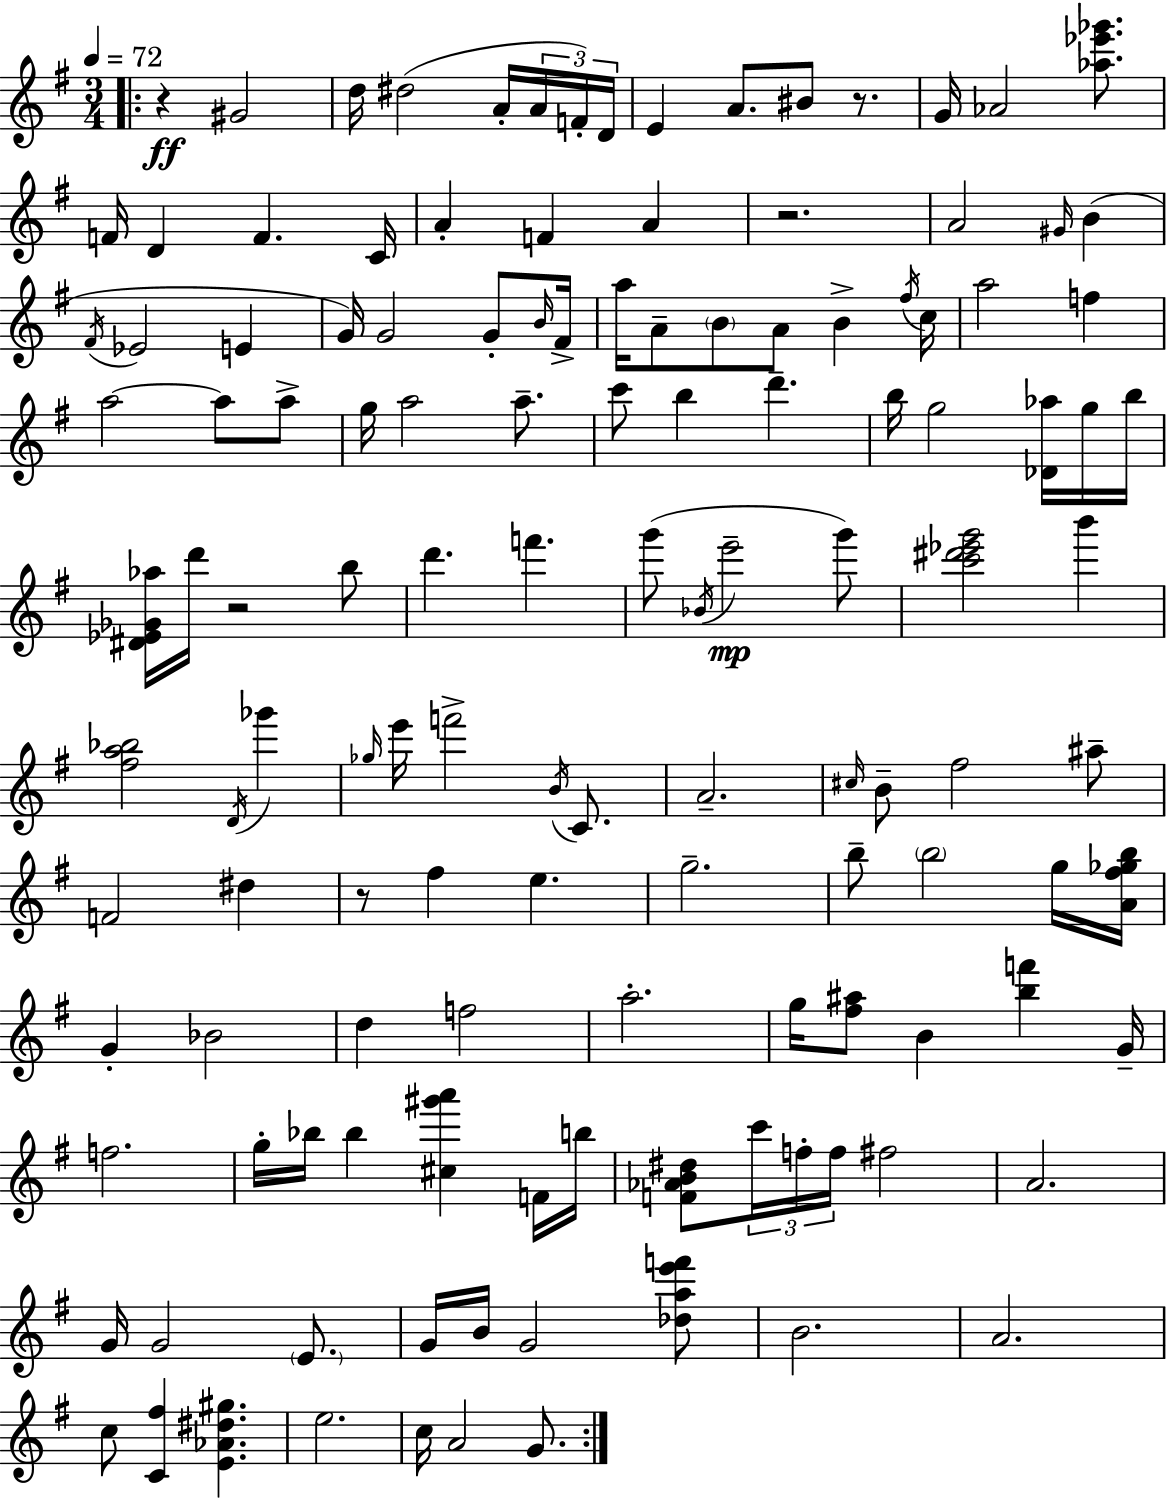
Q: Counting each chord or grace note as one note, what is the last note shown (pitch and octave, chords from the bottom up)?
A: G4